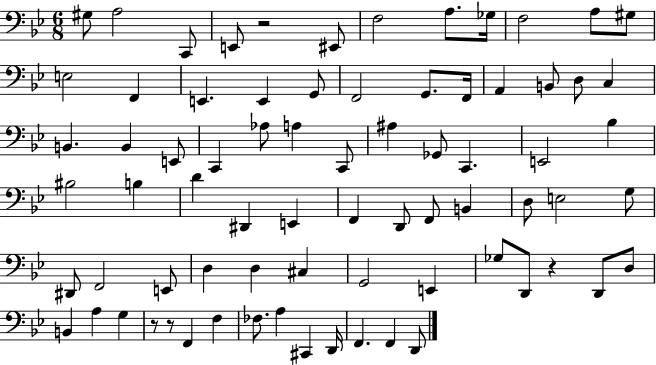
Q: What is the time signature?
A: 6/8